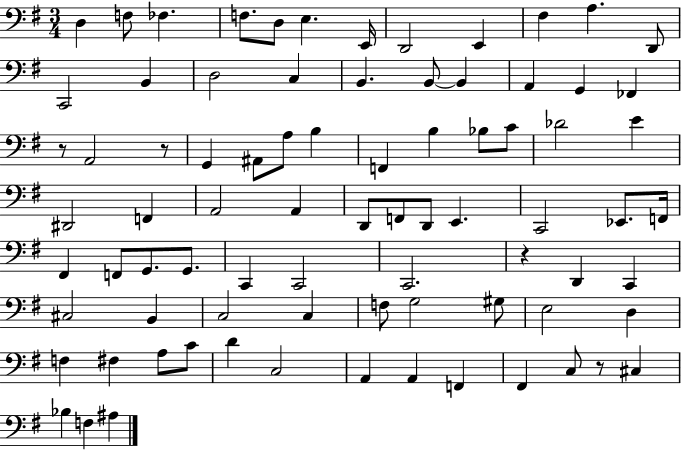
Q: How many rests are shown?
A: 4